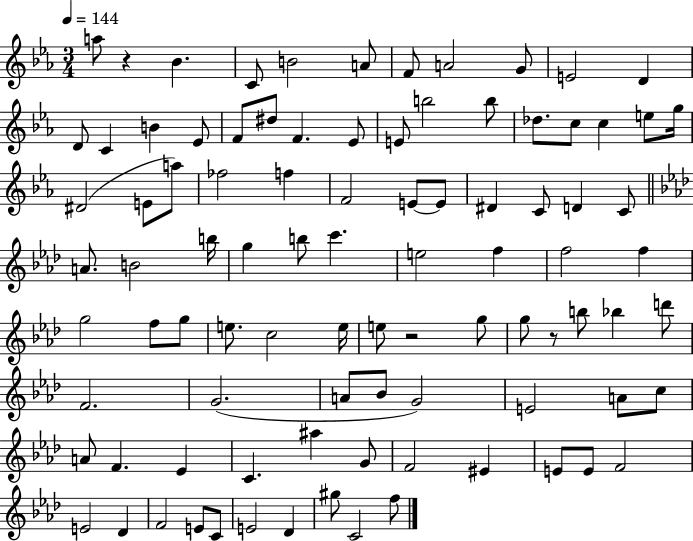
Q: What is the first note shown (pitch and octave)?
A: A5